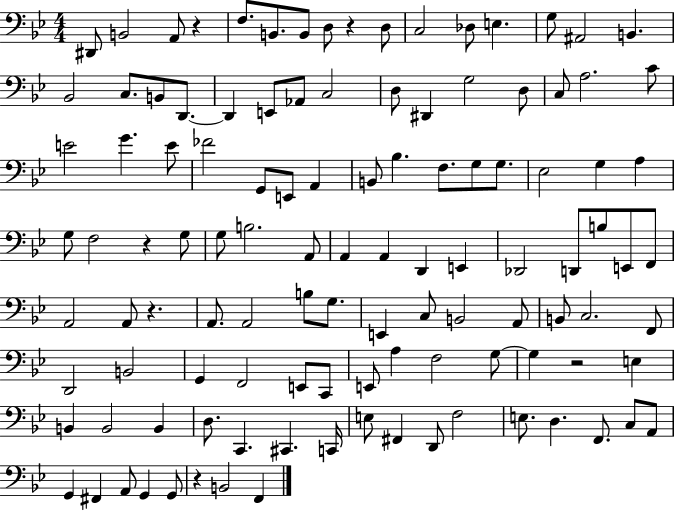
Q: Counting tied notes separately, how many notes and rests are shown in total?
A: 113